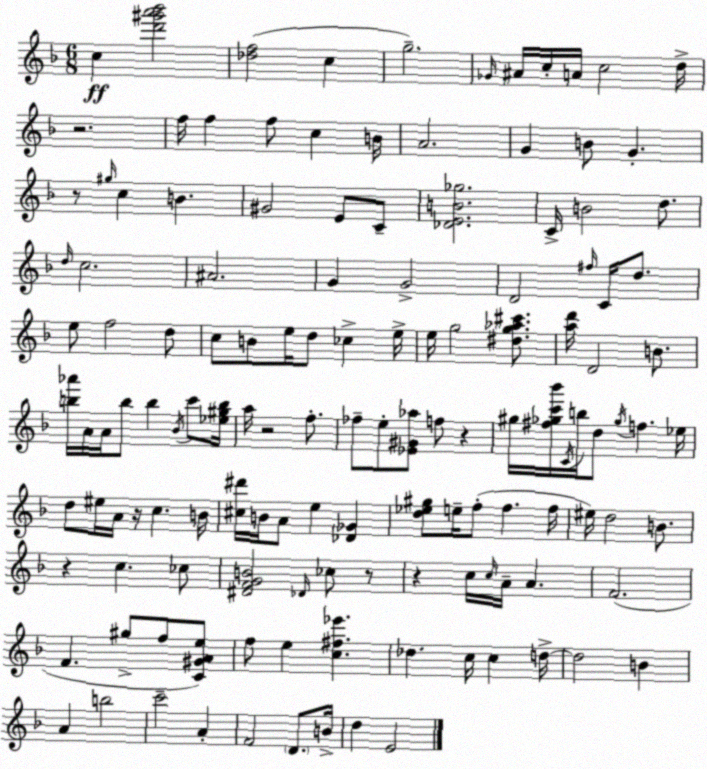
X:1
T:
M:6/8
L:1/8
K:Dm
!ff!c2 [d'^g'a'b']4 | ([_df]4 c2 | !tenuto!g6) | {_G/2} ^A/2 .c/2 =A/2 c4 !accent!d/2 |
z6 | f/2 f2 f c2 =B/2 | A6 | G2 =B .G3 |
z {^g/2} c2 =B3 | ^G4 E !tenuto!C | [_DE=B_g]6 | !accent!C/2 =B4 d3/2 |
{d/2} c6 | ^A6 | G2 !accent!G4 | D4 {^f/2} C/2 d3/2 |
e f4 d | c =B e/2 d !accent!_c2 !accent!e/2 | e/2 g4 [^dg_a^c']3/2 | [ad']/2 D4 =B3/2 |
[=b_a']/2 =A/2 =A/2 =b =b2 {/_B/2} c' [_e^g=b]/2 | a/2 z4 .f3/2 | !tenuto!_f .e [_E^G_a] =f z2 | ^g/2 [^f_gc'b']/2 {/C/2} =b/2 d {/_g/2} =f3 _e/2 |
d ^e/2 A/2 z/2 c3 =B/2 | [^c^d']/2 =B/2 A e2 [_D_G]2 | [d_e^g] !tenuto!=e/2 (.f f3 f/2 | ^e/2) d4 =B3/2 |
z2 c3 _c | [^DFG=B]4 {_D/2} _c z | z2 c/2 {c/2} !tenuto!A/2 A3 | (F6 |
F3 !accent!^g f [C^GAe]) | f e2 [c^f_e']3 | _d3 c/2 c2 !accent!=d/2- | d4 =B2 |
A2 =b4 | !tenuto!c'4 .A2 | F4 D3/2 !accent!=B/2 | d2 E4 |]